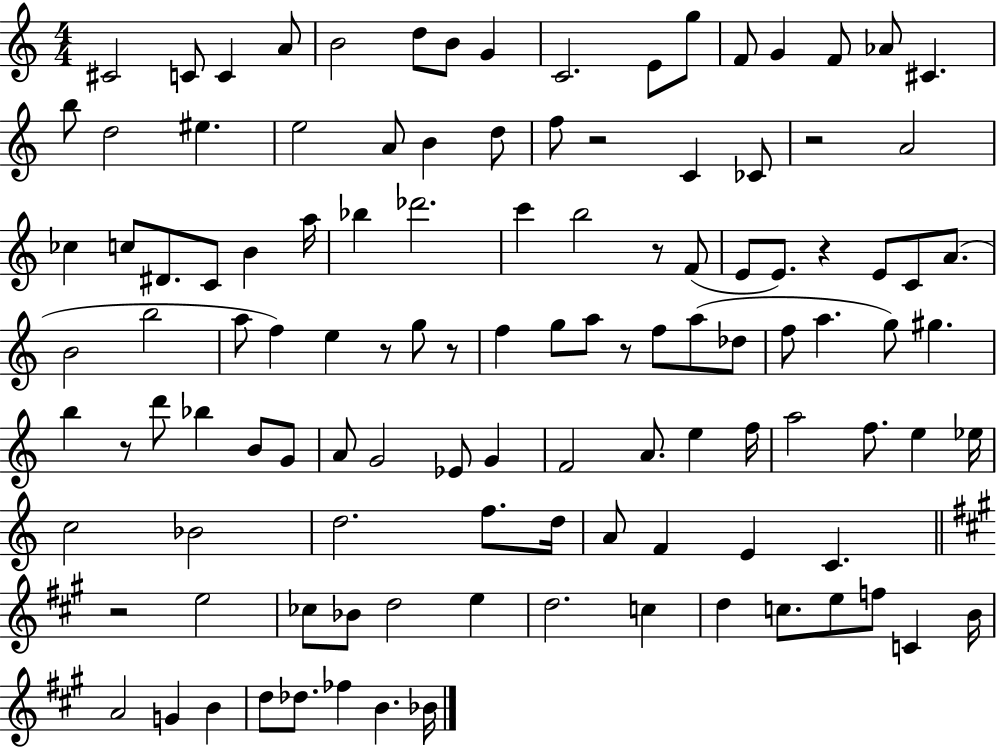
X:1
T:
M:4/4
L:1/8
K:C
^C4 =C =C2 A | B4 d B G2 | C6 E g | F G2 F _A ^C3 |
b d4 ^e3 | e4 A B2 d | f z4 C2 _C | z4 A4 |
_c2 =c ^D3/2 =C B2 a/2 | _b2 _d'6 | c'2 b4 z (F | E E3/2) z2 E C (A3/2 |
B4 b4 | a f2) e2 z g z | f2 g a z f (a _d | f a3 g) ^g3 |
b2 z d' _b2 =B G | A G4 _E G2 | F4 A3/2 e2 f/2 | a4 f3/2 e2 _e/2 |
c4 _B4 | d6 f3/2 d/2 | A F2 E2 C3 ||
K:A
z4 e4 | _c _B d4 e2 | d6 =c2 | d2 =c3/2 e =f =C2 B/2 |
A4 =G2 B2 | d _d3/2 _f2 B3 _B/2 |]